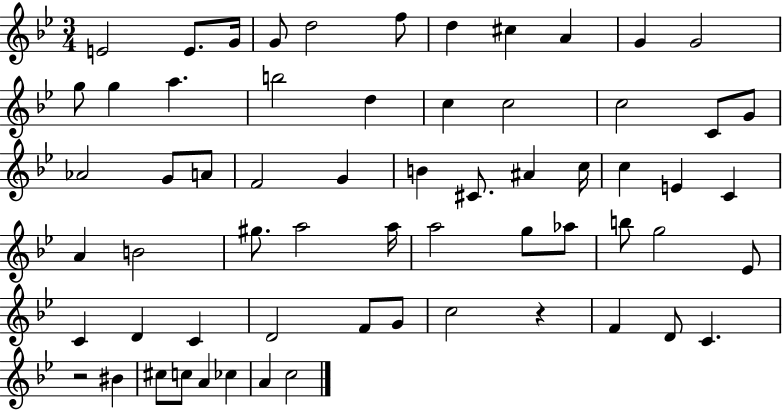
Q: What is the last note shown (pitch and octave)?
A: C5